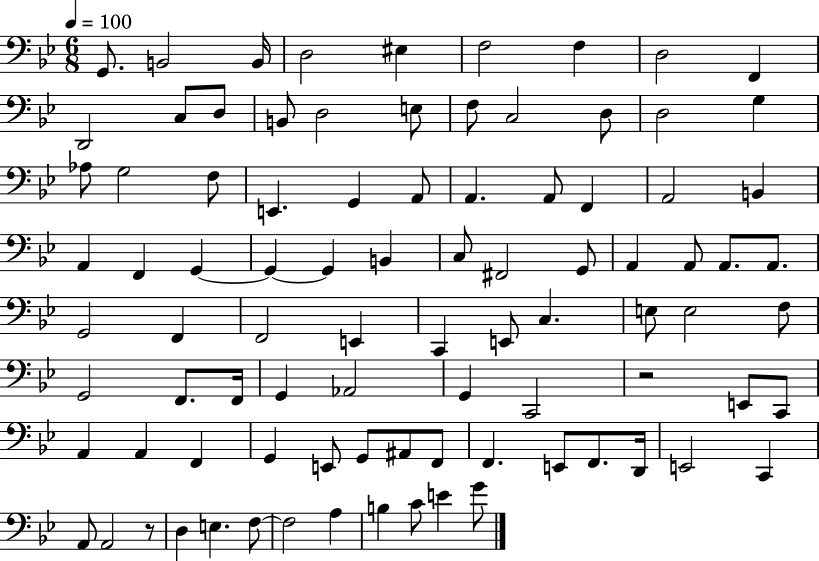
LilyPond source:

{
  \clef bass
  \numericTimeSignature
  \time 6/8
  \key bes \major
  \tempo 4 = 100
  g,8. b,2 b,16 | d2 eis4 | f2 f4 | d2 f,4 | \break d,2 c8 d8 | b,8 d2 e8 | f8 c2 d8 | d2 g4 | \break aes8 g2 f8 | e,4. g,4 a,8 | a,4. a,8 f,4 | a,2 b,4 | \break a,4 f,4 g,4~ | g,4~ g,4 b,4 | c8 fis,2 g,8 | a,4 a,8 a,8. a,8. | \break g,2 f,4 | f,2 e,4 | c,4 e,8 c4. | e8 e2 f8 | \break g,2 f,8. f,16 | g,4 aes,2 | g,4 c,2 | r2 e,8 c,8 | \break a,4 a,4 f,4 | g,4 e,8 g,8 ais,8 f,8 | f,4. e,8 f,8. d,16 | e,2 c,4 | \break a,8 a,2 r8 | d4 e4. f8~ | f2 a4 | b4 c'8 e'4 g'8 | \break \bar "|."
}